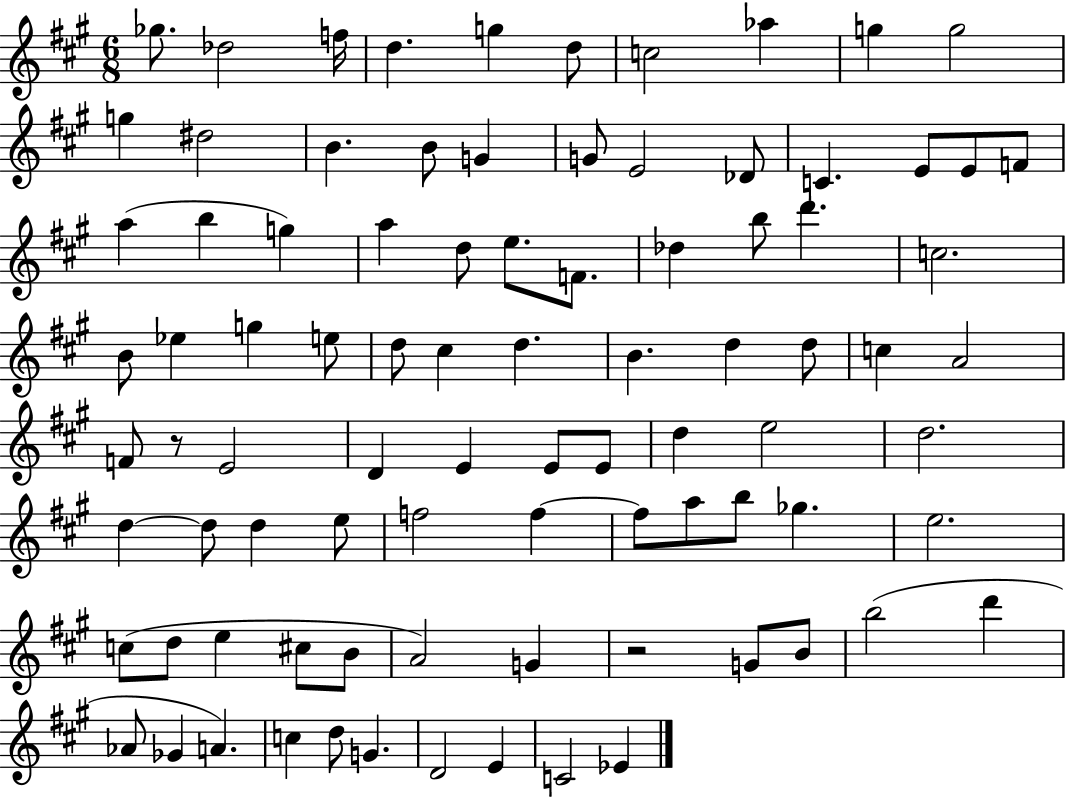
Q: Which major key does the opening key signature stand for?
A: A major